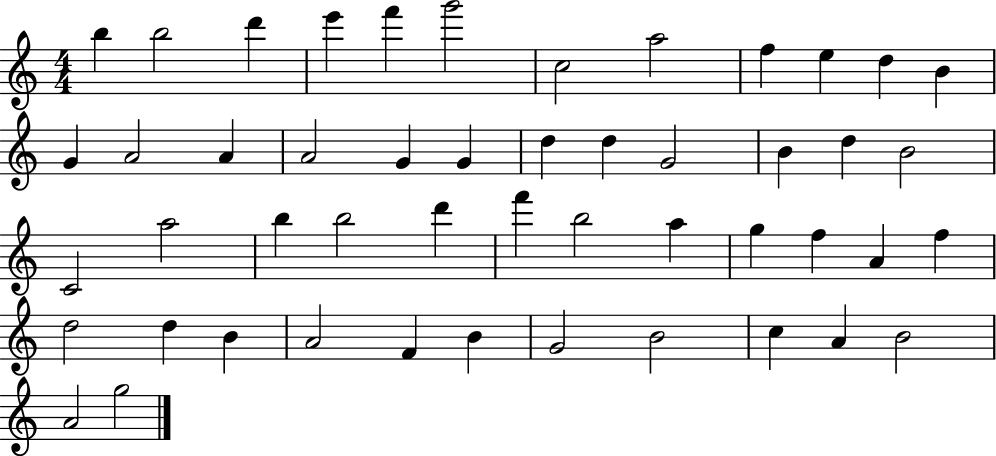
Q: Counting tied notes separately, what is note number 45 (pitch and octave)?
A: C5